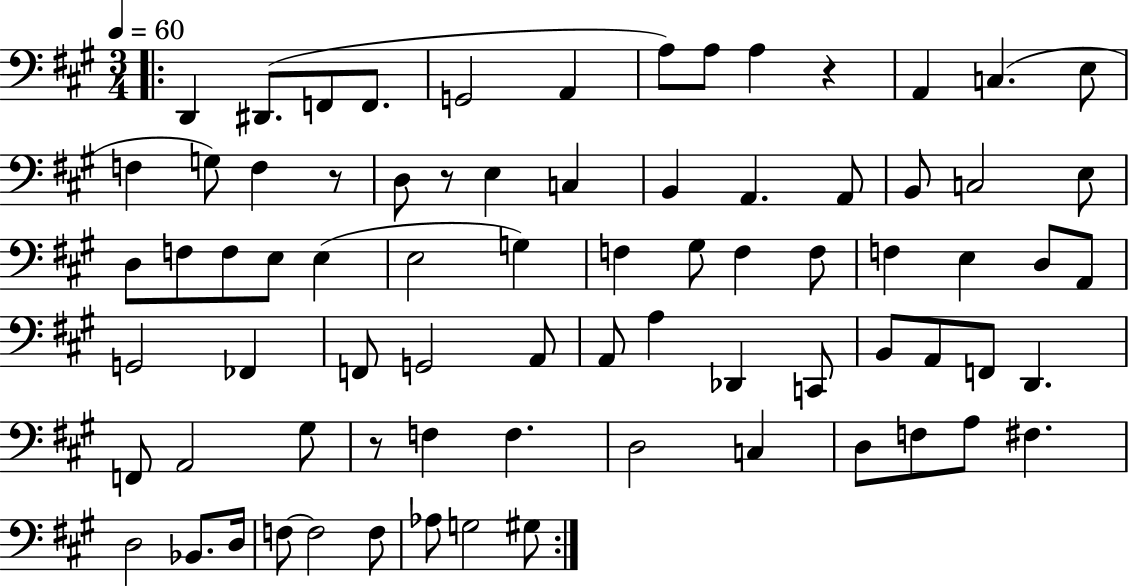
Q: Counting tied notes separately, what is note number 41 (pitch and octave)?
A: Fb2